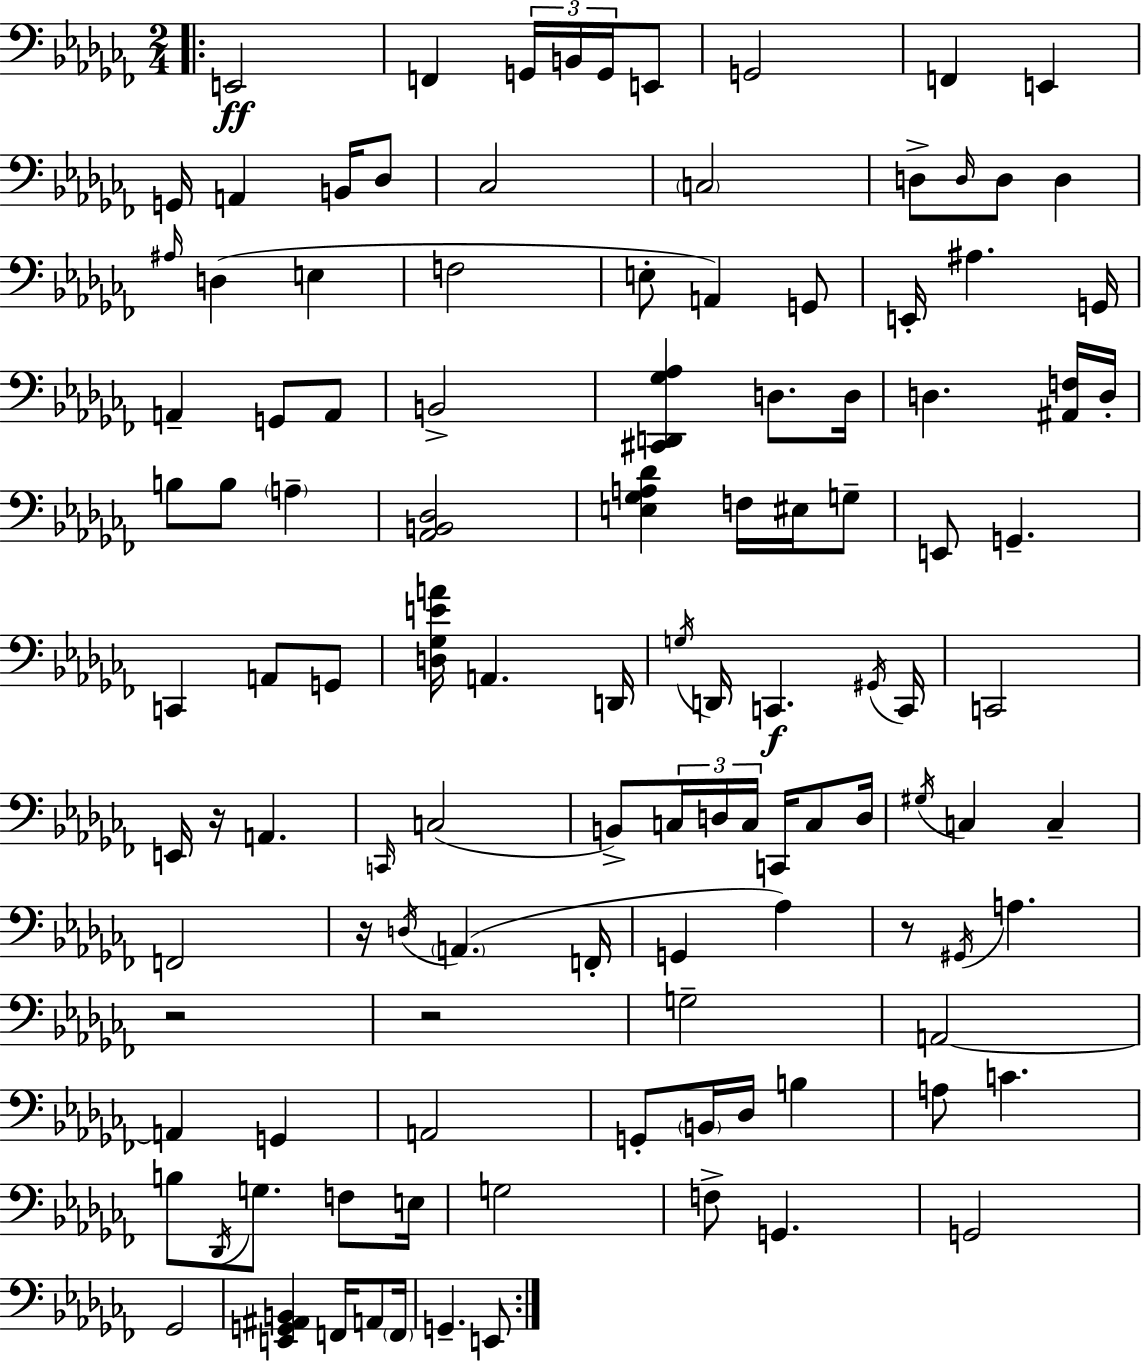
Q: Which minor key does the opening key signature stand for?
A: Ab minor